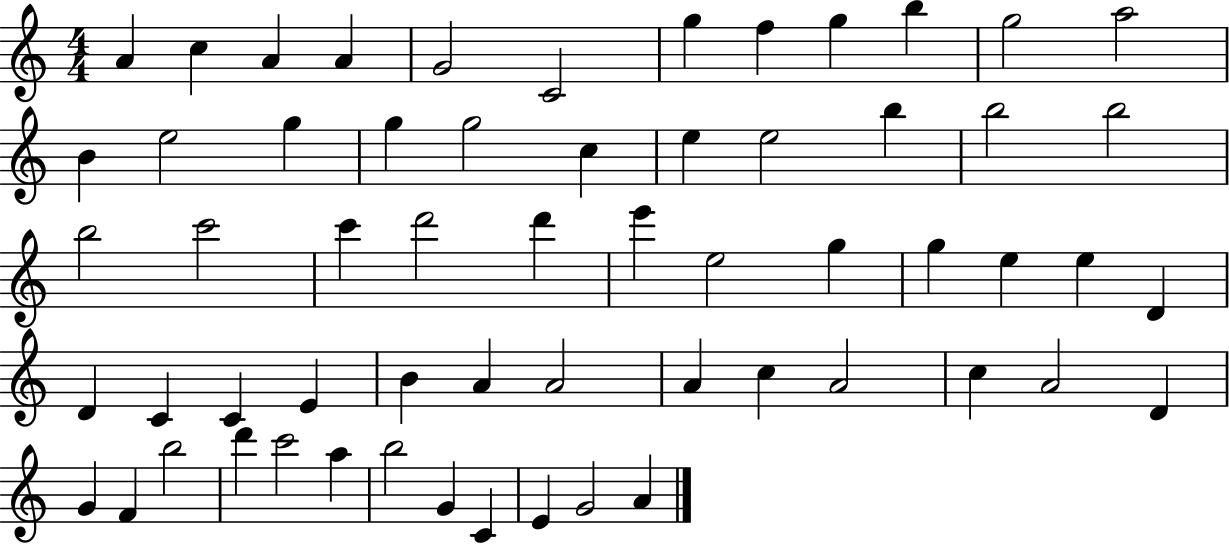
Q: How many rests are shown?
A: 0